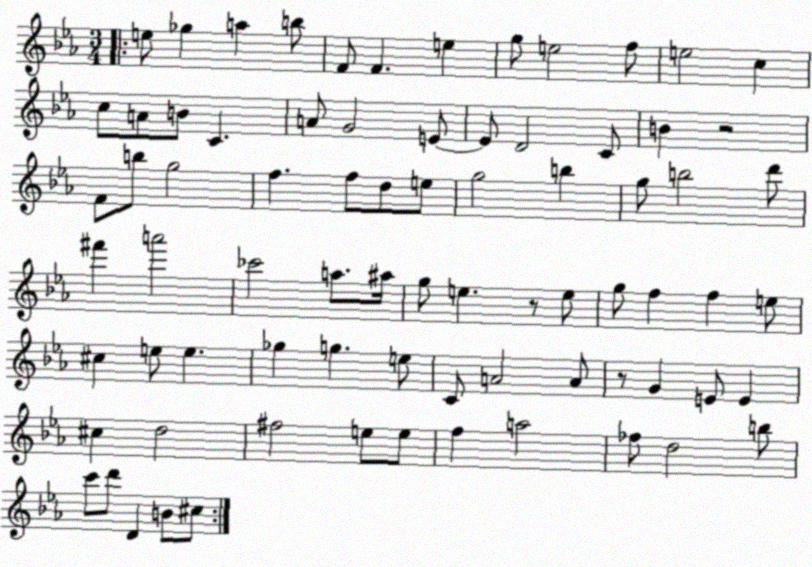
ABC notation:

X:1
T:
M:3/4
L:1/8
K:Eb
|: =e _g2 =a2 =b | F F3 =e2 | g =e4 f | =e4 c2 |
c =A =B C3 | =A G4 =E- | =E D4 C | =B2 z4 |
F =b g4 | f3 f d =e | g4 =b2 | g =b4 d' |
^f'2 =a'4 | _c'4 =a3/2 ^a/2 | g =e3 z =e | g f2 f2 =e |
^c2 =e =e3 | _g2 =g3 =e | C =A4 =A | z G2 =E =E2 |
^c2 d4 | ^f4 =e =e | f2 =a4 | _f d4 =b |
c' d' D2 =B ^c :|